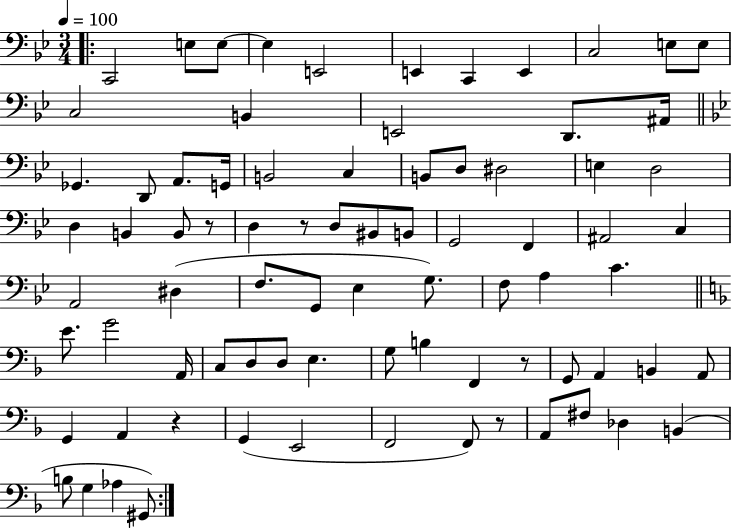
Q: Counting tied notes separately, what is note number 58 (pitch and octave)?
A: G2